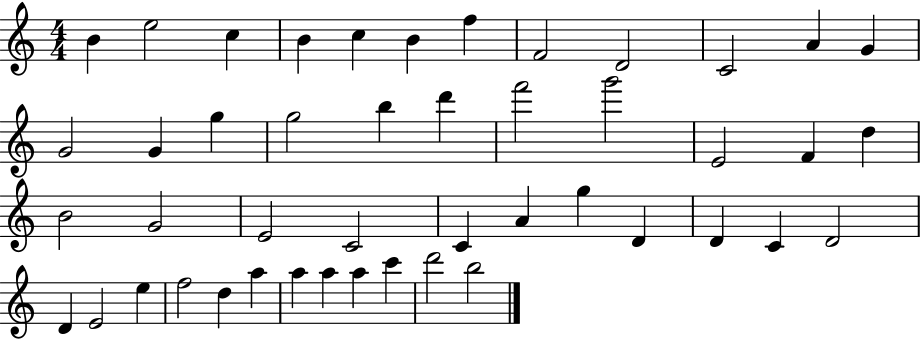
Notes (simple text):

B4/q E5/h C5/q B4/q C5/q B4/q F5/q F4/h D4/h C4/h A4/q G4/q G4/h G4/q G5/q G5/h B5/q D6/q F6/h G6/h E4/h F4/q D5/q B4/h G4/h E4/h C4/h C4/q A4/q G5/q D4/q D4/q C4/q D4/h D4/q E4/h E5/q F5/h D5/q A5/q A5/q A5/q A5/q C6/q D6/h B5/h